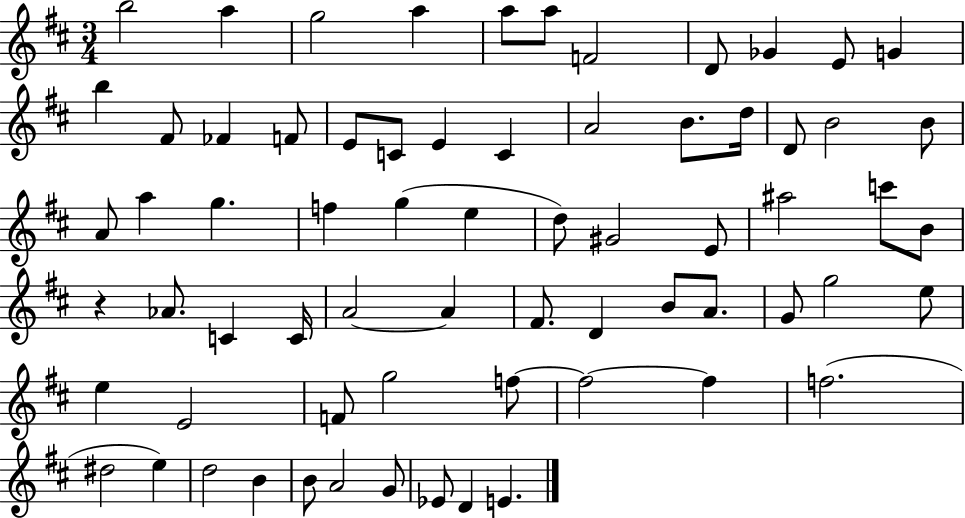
X:1
T:
M:3/4
L:1/8
K:D
b4 a2 | g4 a2 | a a =F4 | D _G2 E =G2 |
b2 F _F2 =F | E =C E2 =C2 | A4 B3/2 d/2 | D B4 B |
A a2 g3 | =f2 (g2 e2 | d) ^G4 E | ^a4 =c' B |
z2 _A3/2 =C2 =C/2 | A4- A2 | F3/2 D2 B A3/2 | G g4 e |
e2 E4 | =F g4 =f- | =f4- =f2 | (=f6 |
^d4 e2) | d4 B2 | B A4 G | _E D2 =E3 |]